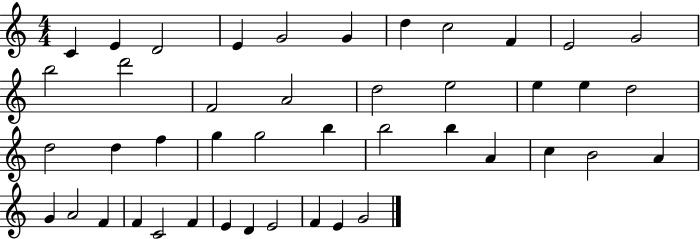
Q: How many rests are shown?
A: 0